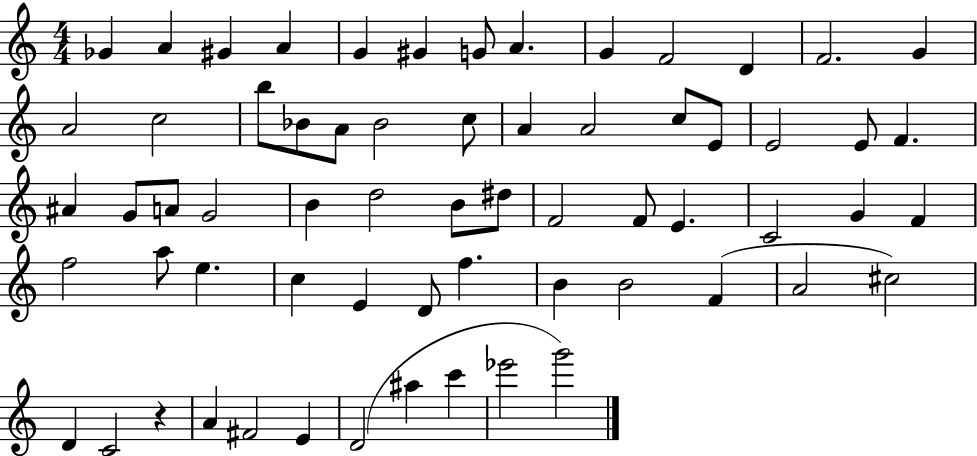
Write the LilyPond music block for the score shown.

{
  \clef treble
  \numericTimeSignature
  \time 4/4
  \key c \major
  ges'4 a'4 gis'4 a'4 | g'4 gis'4 g'8 a'4. | g'4 f'2 d'4 | f'2. g'4 | \break a'2 c''2 | b''8 bes'8 a'8 bes'2 c''8 | a'4 a'2 c''8 e'8 | e'2 e'8 f'4. | \break ais'4 g'8 a'8 g'2 | b'4 d''2 b'8 dis''8 | f'2 f'8 e'4. | c'2 g'4 f'4 | \break f''2 a''8 e''4. | c''4 e'4 d'8 f''4. | b'4 b'2 f'4( | a'2 cis''2) | \break d'4 c'2 r4 | a'4 fis'2 e'4 | d'2( ais''4 c'''4 | ees'''2 g'''2) | \break \bar "|."
}